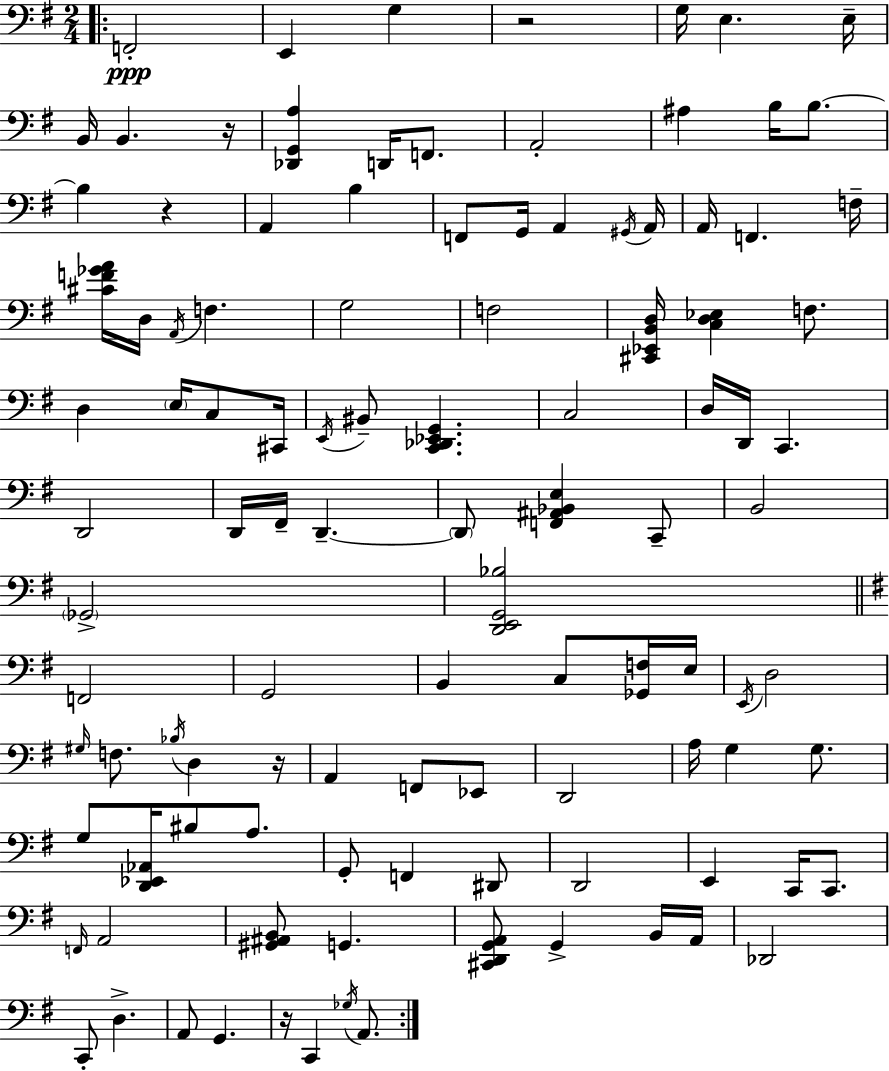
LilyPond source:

{
  \clef bass
  \numericTimeSignature
  \time 2/4
  \key g \major
  \repeat volta 2 { \bar ".|:" f,2-.\ppp | e,4 g4 | r2 | g16 e4. e16-- | \break b,16 b,4. r16 | <des, g, a>4 d,16 f,8. | a,2-. | ais4 b16 b8.~ | \break b4 r4 | a,4 b4 | f,8 g,16 a,4 \acciaccatura { gis,16 } a,16 | a,16 f,4. f16-- | \break <cis' f' ges' a'>16 d16 \acciaccatura { a,16 } f4. | g2 | f2 | <cis, ees, b, d>16 <c d ees>4 f8. | \break d4 \parenthesize e16 c8 cis,16 | \acciaccatura { e,16 } bis,8-- <c, des, ees, g,>4. | c2 | d16 d,16 c,4. | \break d,2 | d,16 fis,16-- d,4.--~ | \parenthesize d,8 <f, ais, bes, e>4 c,8-- | b,2 | \break \parenthesize ges,2-> | <d, e, g, bes>2 | \bar "||" \break \key e \minor f,2 | g,2 | b,4 c8 <ges, f>16 e16 | \acciaccatura { e,16 } d2 | \break \grace { gis16 } f8. \acciaccatura { bes16 } d4 r16 | a,4 f,8 ees,8 | d,2 | a16 g4 g8. | \break g8 <d, ees, aes,>16 bis8 a8. | g,8-. f,4 dis,8 | d,2 | e,4 c,16 c,8. | \break \grace { f,16 } a,2 | <gis, ais, b,>8 g,4. | <cis, d, g, a,>8 g,4-> b,16 a,16 | des,2 | \break c,8-. d4.-> | a,8 g,4. | r16 c,4 \acciaccatura { ges16 } a,8. | }
}